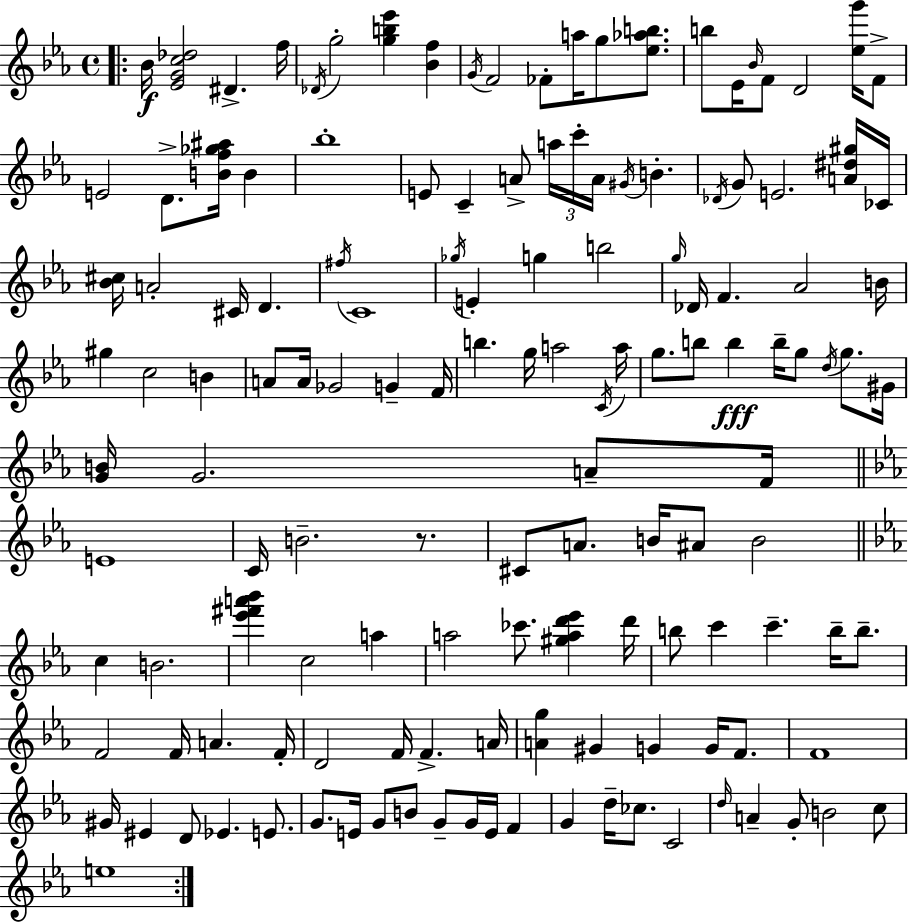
Bb4/s [Eb4,G4,C5,Db5]/h D#4/q. F5/s {Db4/s} G5/h [G5,B5,Eb6]/q [Bb4,F5]/q {G4/s} F4/h Fb4/e A5/s G5/e [Eb5,Ab5,B5]/e. B5/e Eb4/s {Bb4/s} F4/e D4/h [Eb5,G6]/s F4/e E4/h D4/e. [B4,F5,Gb5,A#5]/s B4/q Bb5/w E4/e C4/q A4/e 3(A5/s C6/s A4/s) {G#4/s} B4/q. {Db4/s} G4/e E4/h. [A4,D#5,G#5]/s Cb4/s [Bb4,C#5]/s A4/h C#4/s D4/q. {F#5/s} C4/w {Gb5/s} E4/q G5/q B5/h {G5/s} Db4/s F4/q. Ab4/h B4/s G#5/q C5/h B4/q A4/e A4/s Gb4/h G4/q F4/s B5/q. G5/s A5/h {C4/s} A5/s G5/e. B5/e B5/q B5/s G5/e {D5/s} G5/e. G#4/s [G4,B4]/s G4/h. A4/e F4/s E4/w C4/s B4/h. R/e. C#4/e A4/e. B4/s A#4/e B4/h C5/q B4/h. [Eb6,F#6,A6,Bb6]/q C5/h A5/q A5/h Cb6/e. [G#5,A5,D6,Eb6]/q D6/s B5/e C6/q C6/q. B5/s B5/e. F4/h F4/s A4/q. F4/s D4/h F4/s F4/q. A4/s [A4,G5]/q G#4/q G4/q G4/s F4/e. F4/w G#4/s E#4/q D4/e Eb4/q. E4/e. G4/e. E4/s G4/e B4/e G4/e G4/s E4/s F4/q G4/q D5/s Cb5/e. C4/h {D5/s} A4/q G4/e B4/h C5/e E5/w